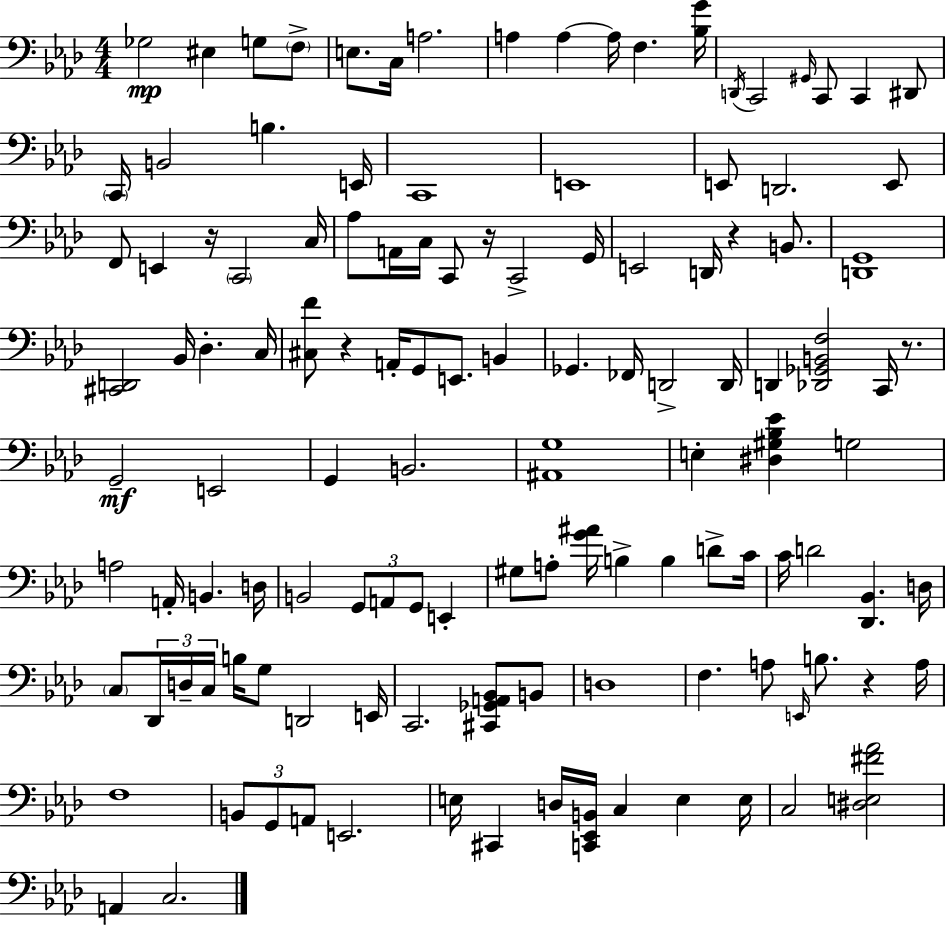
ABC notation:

X:1
T:
M:4/4
L:1/8
K:Ab clef=bass
!mp!_G,4 ^E,2 =G, !accent!F, | =E,3/2 C,/2 =A,6 | =A,2 =A,2- =A,/2 F,3 [B,G]/2 | {/=D,,/2} C,,4 {^G,,/2} C,, C,,2 ^D,, |
C,,/2 =B,,4 =B,3 =E,,/2 | C,,8 | =E,,8 | =E,, =D,,6 =E,, |
F,, =E,,2 z/2 C,,4 C,/2 | A, =A,,/2 C,/2 C,, z/2 !accent!C,,4 G,,/2 | =E,,4 =D,,/2 z2 =B,,3/2 | [=D,,G,,]8 |
[^C,,=D,,]4 B,,/2 ._D,3 =C,/2 | [^C,F] z2 .=A,,/2 G,, =E,,3/2 =B,,2 | _G,,3 _F,,/2 !accent!=D,,4 =D,,/2 | =D,,2 [_D,,_G,,=B,,F,]4 C,,/2 z3/2 |
!mf!!tenuto!G,,4 =E,,4 | G,,2 =B,,6 | [^A,,G,]8 | .=E,2 [^D,^G,B,_E]2 =G,4 |
=A,4 .=A,,/2 =B,,3 =D,/2 | =B,,4 (3G,, =A,, G,, .=E,,2 | ^G, .=A, [=G^A]/2 !accent!=B,2 =B,2 !accent!=D C/2 | C/2 =D4 [_D,,B,,]3 =D,/2 |
C, (3D,,/2 !tenuto!=D,/2 C,/2 =B,/2 G, =D,,4 =E,,/2 | C,,6 [^C,,_G,,=A,,B,,] =B,, | =D,8 | F,3 =A, {=E,,/2} =B,3/2 z2 =A,/2 |
F,8 | (3=B,, G,, =A,, =E,,6 | =E,/2 ^C,,2 =D,/2 [=C,,_E,,=B,,]/2 =C,2 =E,2 =E,/2 | C,4 [^D,=E,^FA]4 |
=A,,2 C,6 |]